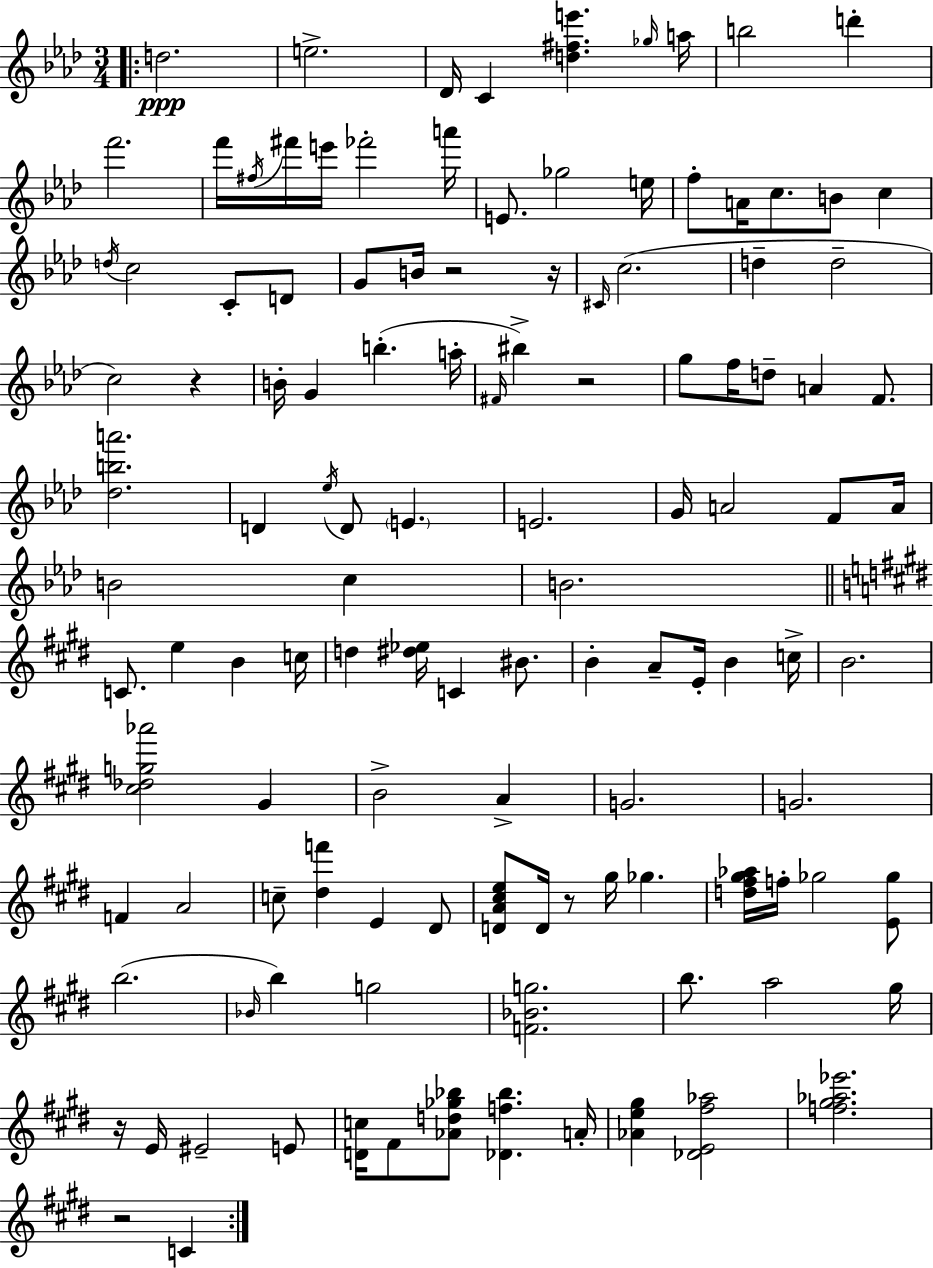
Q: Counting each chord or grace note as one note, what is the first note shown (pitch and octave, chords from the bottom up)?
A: D5